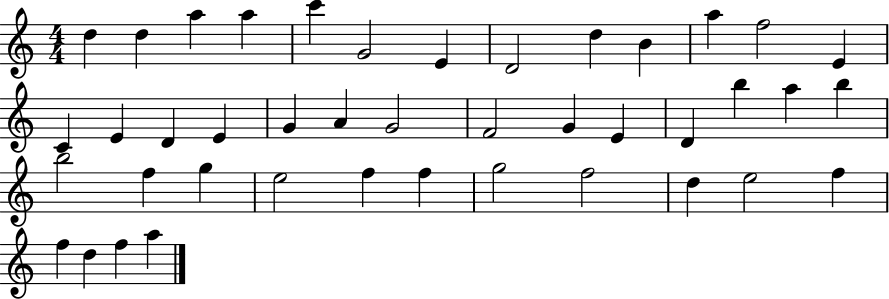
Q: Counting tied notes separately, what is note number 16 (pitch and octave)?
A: D4